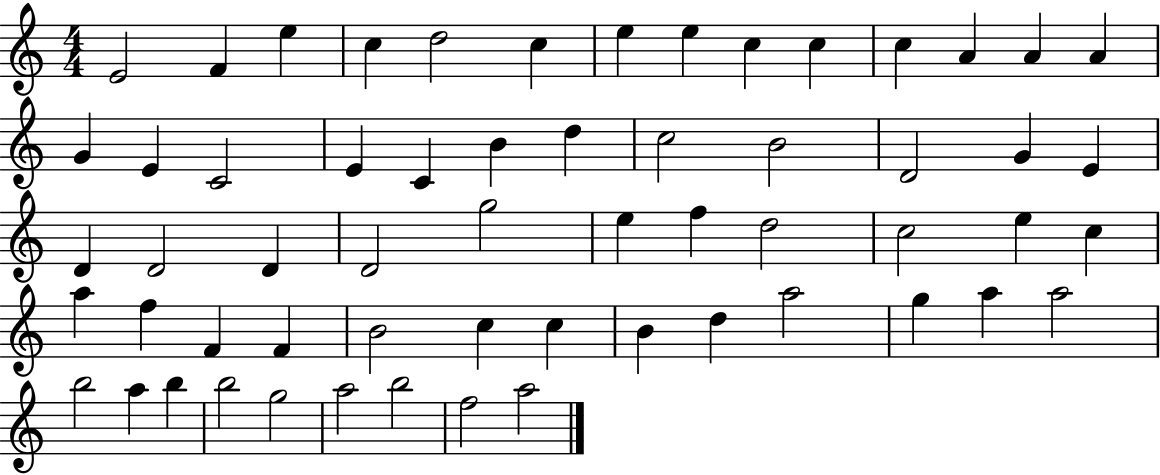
{
  \clef treble
  \numericTimeSignature
  \time 4/4
  \key c \major
  e'2 f'4 e''4 | c''4 d''2 c''4 | e''4 e''4 c''4 c''4 | c''4 a'4 a'4 a'4 | \break g'4 e'4 c'2 | e'4 c'4 b'4 d''4 | c''2 b'2 | d'2 g'4 e'4 | \break d'4 d'2 d'4 | d'2 g''2 | e''4 f''4 d''2 | c''2 e''4 c''4 | \break a''4 f''4 f'4 f'4 | b'2 c''4 c''4 | b'4 d''4 a''2 | g''4 a''4 a''2 | \break b''2 a''4 b''4 | b''2 g''2 | a''2 b''2 | f''2 a''2 | \break \bar "|."
}